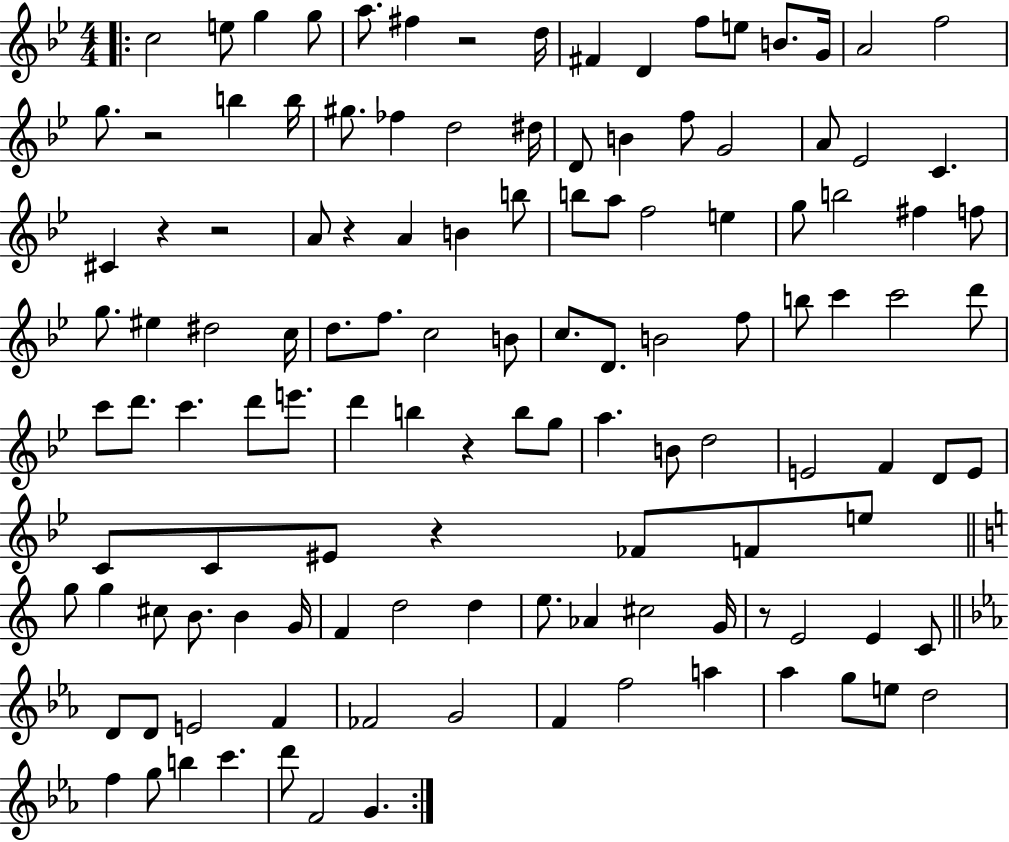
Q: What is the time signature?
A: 4/4